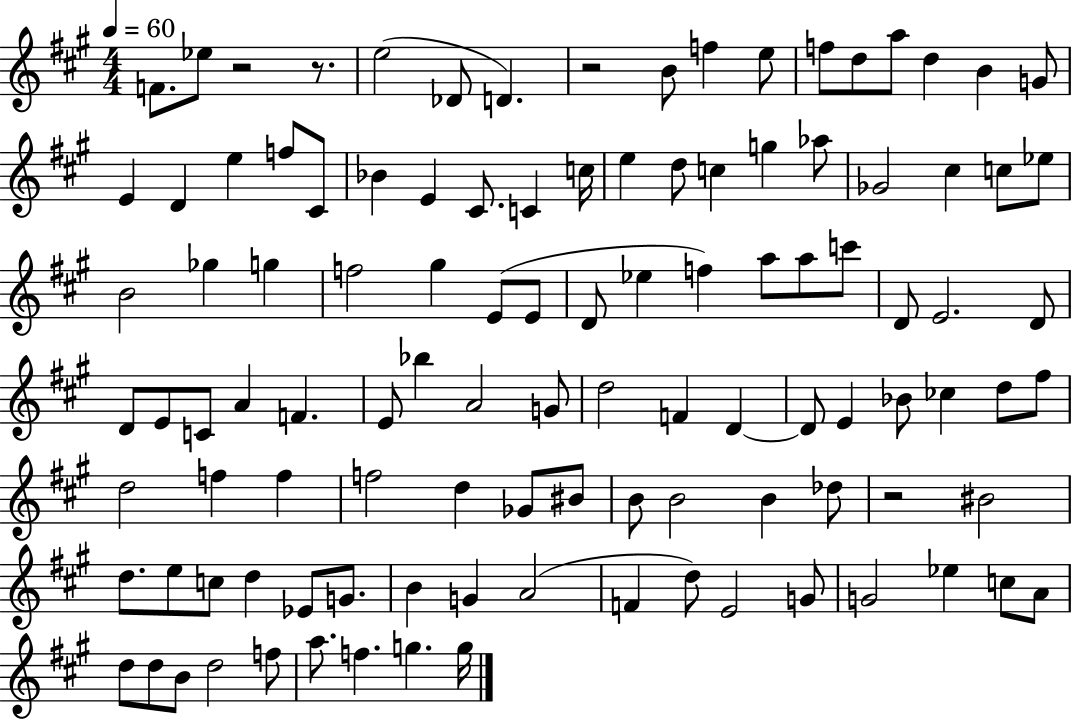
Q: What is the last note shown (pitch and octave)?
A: G5